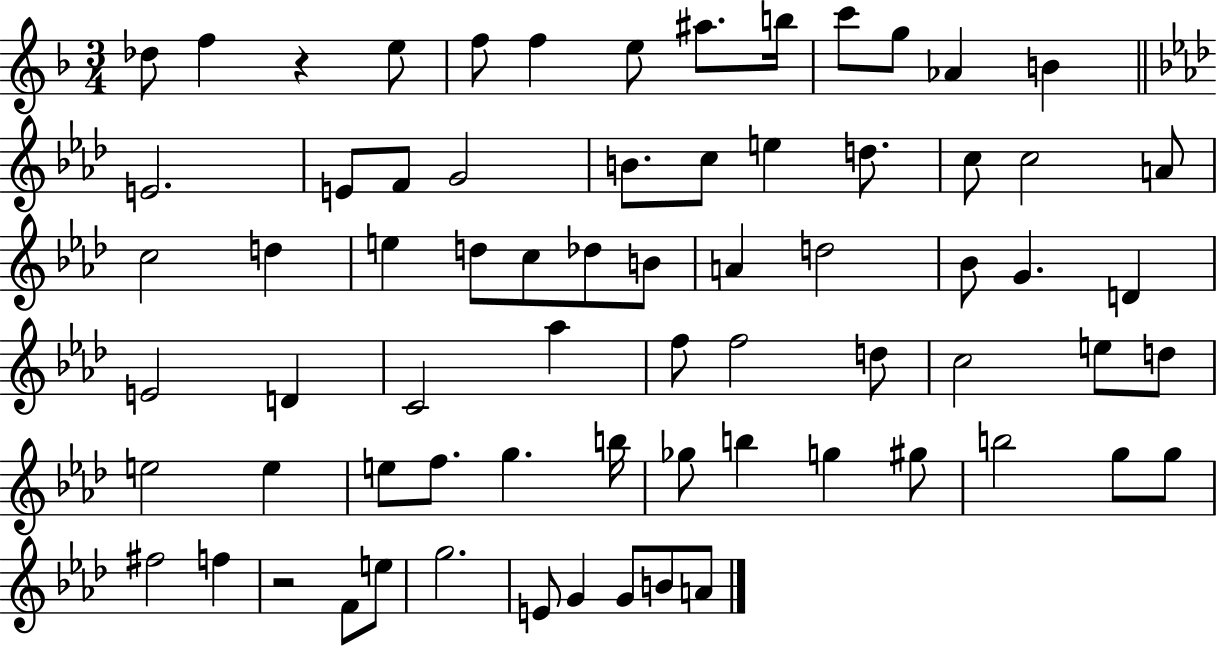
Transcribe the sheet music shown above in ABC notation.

X:1
T:
M:3/4
L:1/8
K:F
_d f2 z2 e | f f2 e ^a3/2 =b/2 | c' g _A2 =B2 ||
K:Ab
=E6 | =E F G4 | =B3/2 c =e2 =d3/2 | c c4 =A |
c4 =d2 | =e2 =d c _d =B | =A2 =d4 | B G3 =D2 |
=E4 =D2 | C4 a2 | f f4 =d | c4 =e =d |
=e4 =e2 | =e f3/2 g3 =b/2 | _g =b2 =g2 ^g | =b4 g g |
^f4 =f2 | z4 F =e | g6 | =E G2 G =B =A |]